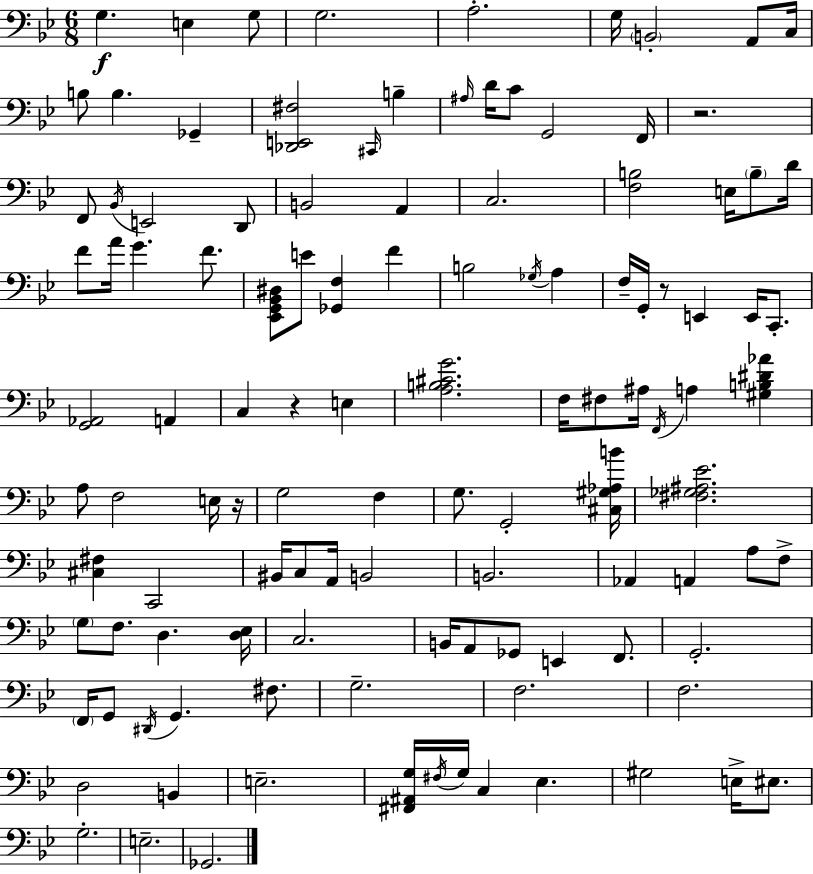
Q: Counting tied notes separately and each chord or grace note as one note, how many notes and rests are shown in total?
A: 115